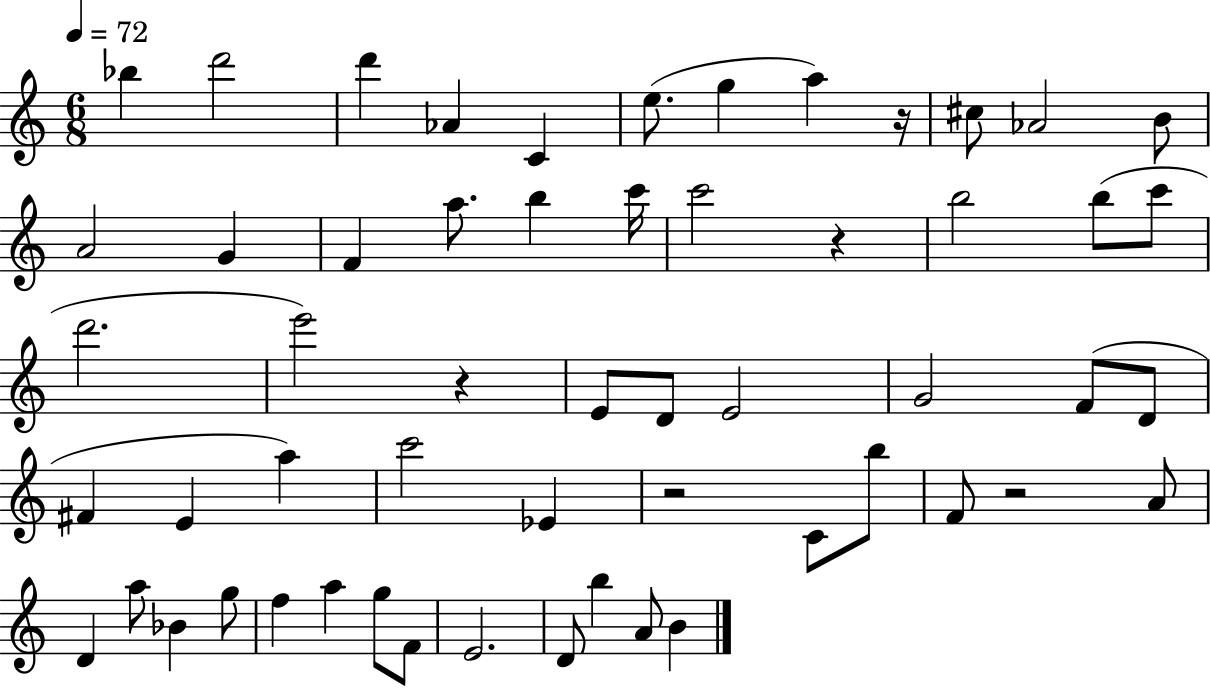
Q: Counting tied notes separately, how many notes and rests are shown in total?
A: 56